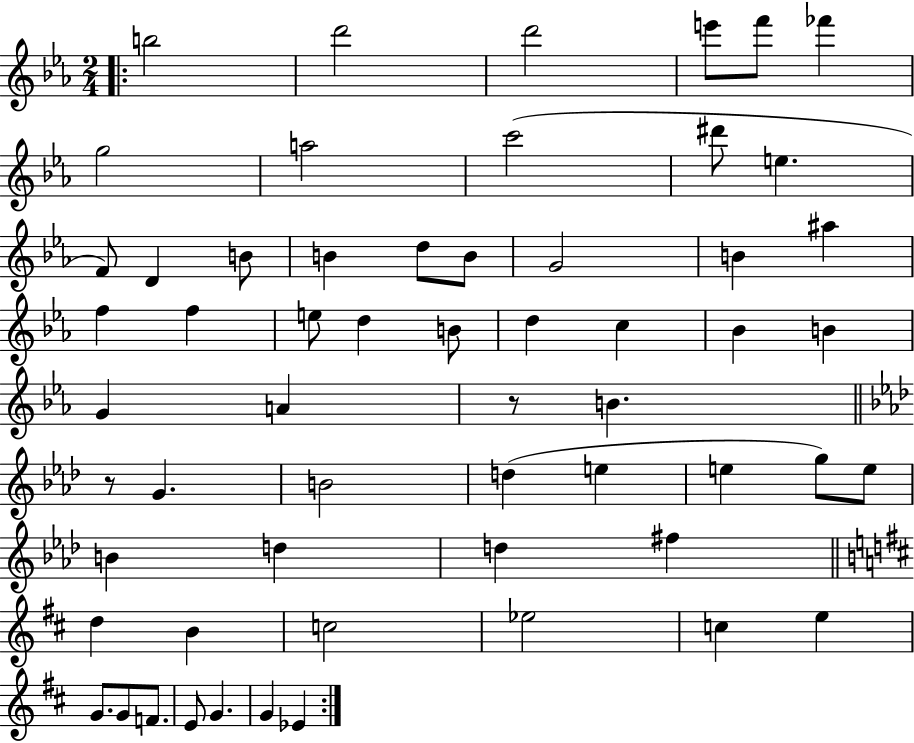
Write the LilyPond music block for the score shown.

{
  \clef treble
  \numericTimeSignature
  \time 2/4
  \key ees \major
  \repeat volta 2 { \bar ".|:" b''2 | d'''2 | d'''2 | e'''8 f'''8 fes'''4 | \break g''2 | a''2 | c'''2( | dis'''8 e''4. | \break f'8) d'4 b'8 | b'4 d''8 b'8 | g'2 | b'4 ais''4 | \break f''4 f''4 | e''8 d''4 b'8 | d''4 c''4 | bes'4 b'4 | \break g'4 a'4 | r8 b'4. | \bar "||" \break \key aes \major r8 g'4. | b'2 | d''4( e''4 | e''4 g''8) e''8 | \break b'4 d''4 | d''4 fis''4 | \bar "||" \break \key b \minor d''4 b'4 | c''2 | ees''2 | c''4 e''4 | \break g'8. g'8 f'8. | e'8 g'4. | g'4 ees'4 | }
}